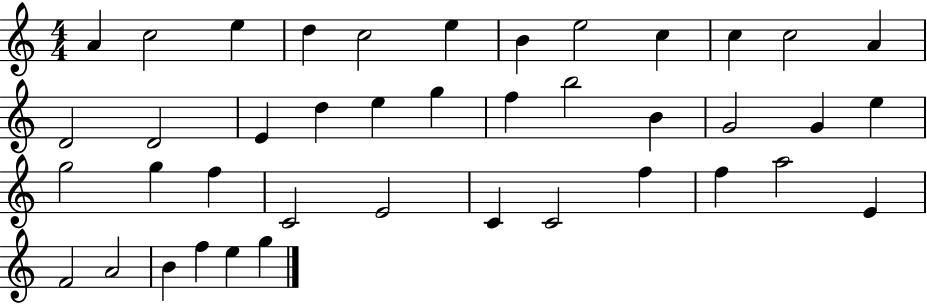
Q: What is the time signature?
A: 4/4